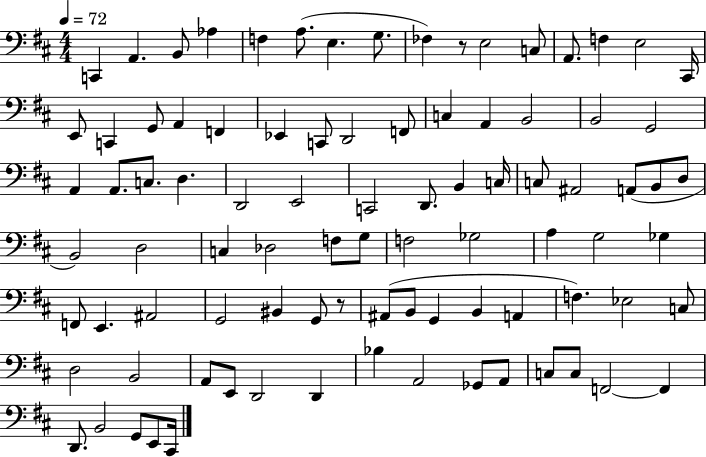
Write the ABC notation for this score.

X:1
T:
M:4/4
L:1/8
Q:1/4=72
K:D clef=bass
=C,,2 A,,3 B,, _A,2 | =F,2 (A,3/2 E,3 G,3/2 | _F,2) z E,4 =C, | A,,3/2 =F,2 E,4 C,,/2 |
E,, =C,,2 G,, A,,2 =F,,2 | _E,,2 =C,, D,,4 =F,, | =C,2 A,,2 B,,4 | B,,4 G,,4 |
A,,2 A,,3/2 =C,3/2 D,3 | D,,4 E,,4 | =C,,4 D,,3/2 B,,2 =C,/2 | =C, ^A,,4 (=A,, B,, D, |
B,,4) D,4 | =C,2 _D,4 =F, G, | =F,4 _G,4 | A,2 G,4 _G,2 |
=F,, E,,3 ^A,,4 | G,,4 ^B,,2 G,, z | (^A,, B,, G,,2 B,,2 =A,,2 | =F,3) _E,4 =C, |
D,4 B,,4 | A,, E,, D,,4 D,,2 | _B,2 A,,4 _G,, A,, | =C, =C, =F,,4- =F,,2 |
D,,3/2 B,,4 G,, E,, C,,/2 |]